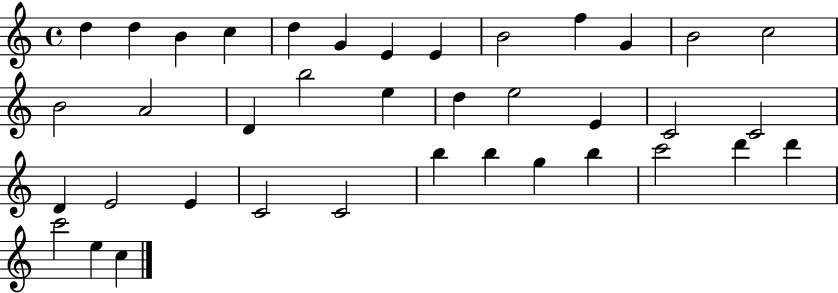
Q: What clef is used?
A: treble